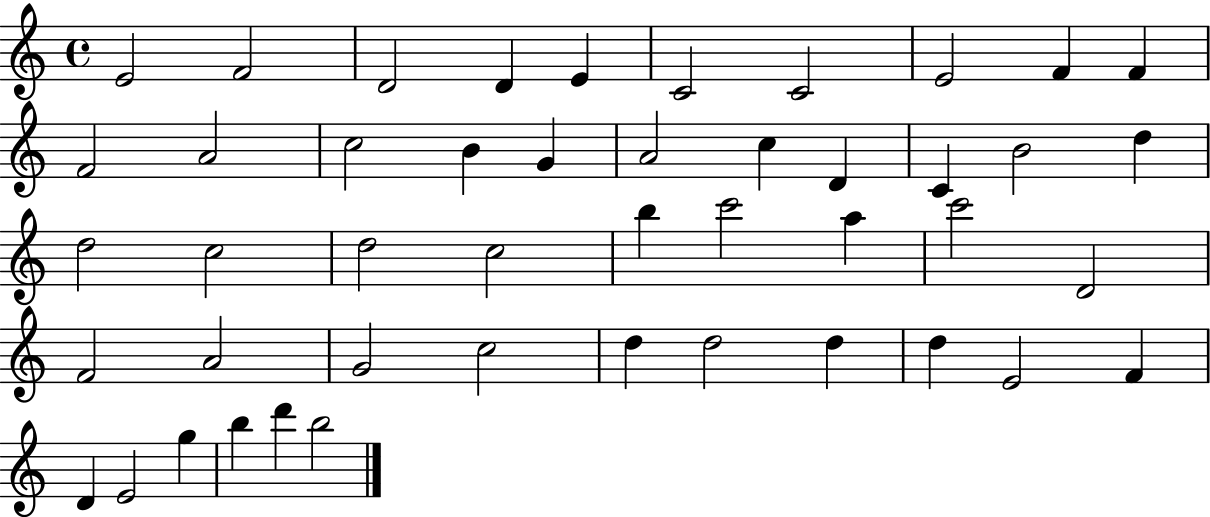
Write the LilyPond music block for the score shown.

{
  \clef treble
  \time 4/4
  \defaultTimeSignature
  \key c \major
  e'2 f'2 | d'2 d'4 e'4 | c'2 c'2 | e'2 f'4 f'4 | \break f'2 a'2 | c''2 b'4 g'4 | a'2 c''4 d'4 | c'4 b'2 d''4 | \break d''2 c''2 | d''2 c''2 | b''4 c'''2 a''4 | c'''2 d'2 | \break f'2 a'2 | g'2 c''2 | d''4 d''2 d''4 | d''4 e'2 f'4 | \break d'4 e'2 g''4 | b''4 d'''4 b''2 | \bar "|."
}